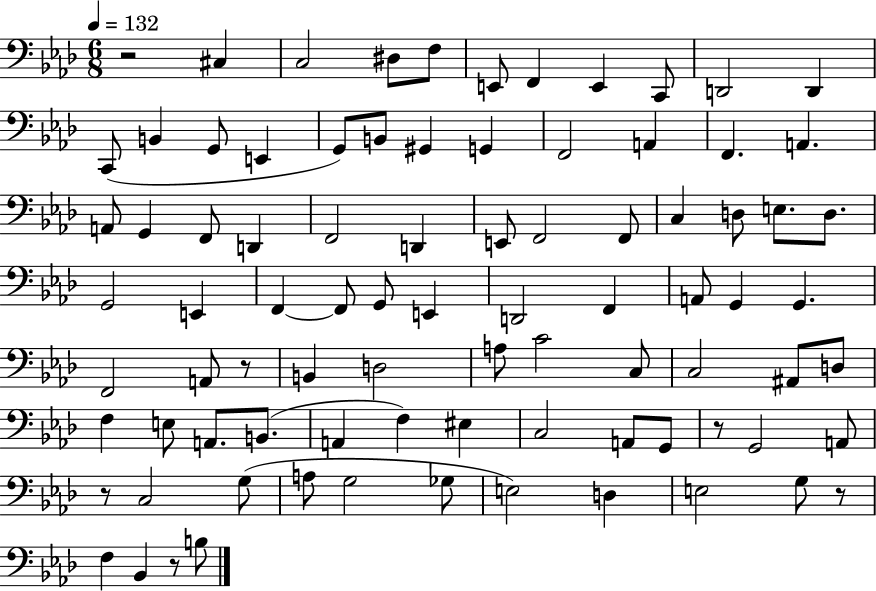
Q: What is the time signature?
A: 6/8